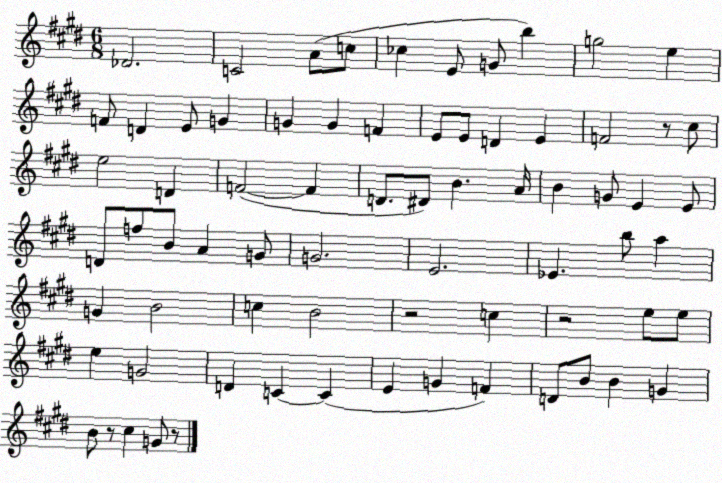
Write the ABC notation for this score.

X:1
T:
M:6/8
L:1/8
K:E
_D6 | =C4 (A =c | _c2 E =G b2) | =g4 e2 |
=F =D2 E =G2 | =G2 =G2 =F2 | E E =D2 E2 | =F4 z c |
e4 =D2 | (=F4- =F2 | =D3/2 ^D) B3 A/2 | B2 =G E2 E |
=D =f B A2 =G | =G6 | E6 | _E3 b a2 |
=G2 B4 | =c2 B4 | z4 =c2 | z4 e e |
e2 =G4 | =D2 =C2- (=C2 | E2 =G2 =F2) | =D B B2 =G2 |
B z c2 =G z |]